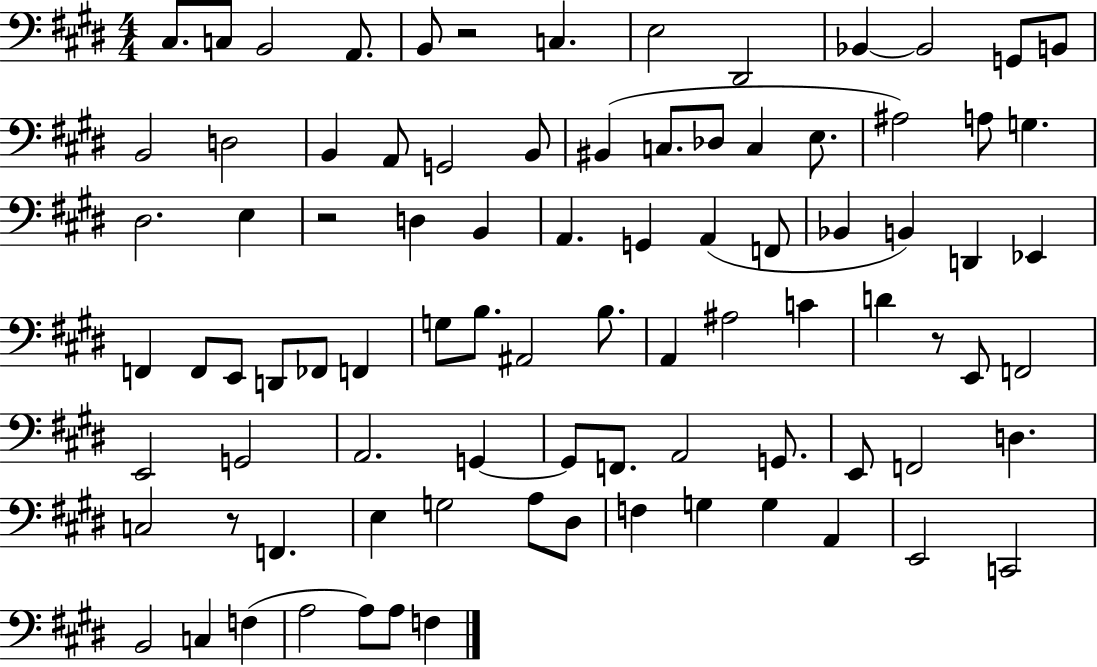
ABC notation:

X:1
T:
M:4/4
L:1/8
K:E clef=bass
C,3/2 =C, B,,4 A,,3/2 | B,, z4 =C,3 | E,4 D,,4 | _B,,2- _B,,4 =G,, =B,, |
B,,4 =D,4 | B,,2 A,, =G,,4 B,, | (^B,,2 =C,3/2 _D, =C,2 E,3/2 | ^A,4) =A, =G,3 |
D,6 E,2 | z4 =D,2 B,,2 | A,,3 =G,,2 (A,,2 =F,, | _B,,2 =B,,2) =D,,2 _E,,2 |
=F,,2 =F,, E,, =D,, _F,, =F,,2 | =G, B,3/2 ^A,,4 B,3/2 | A,,2 ^A,4 =C2 | =D2 z E,, =F,,4 |
E,,4 =G,,4 | A,,6 =G,,2- | =G,, =F,,3/2 A,,4 =G,,3/2 | E,, =F,,4 =D,3 |
=C,4 z =F,,3 | E,2 =G,4 A, D, | =F,2 =G,2 =G,2 A,,2 | E,,4 =C,,4 |
B,,4 =C,2 (=F,2 | A,4 A,) A, =F,2 |]